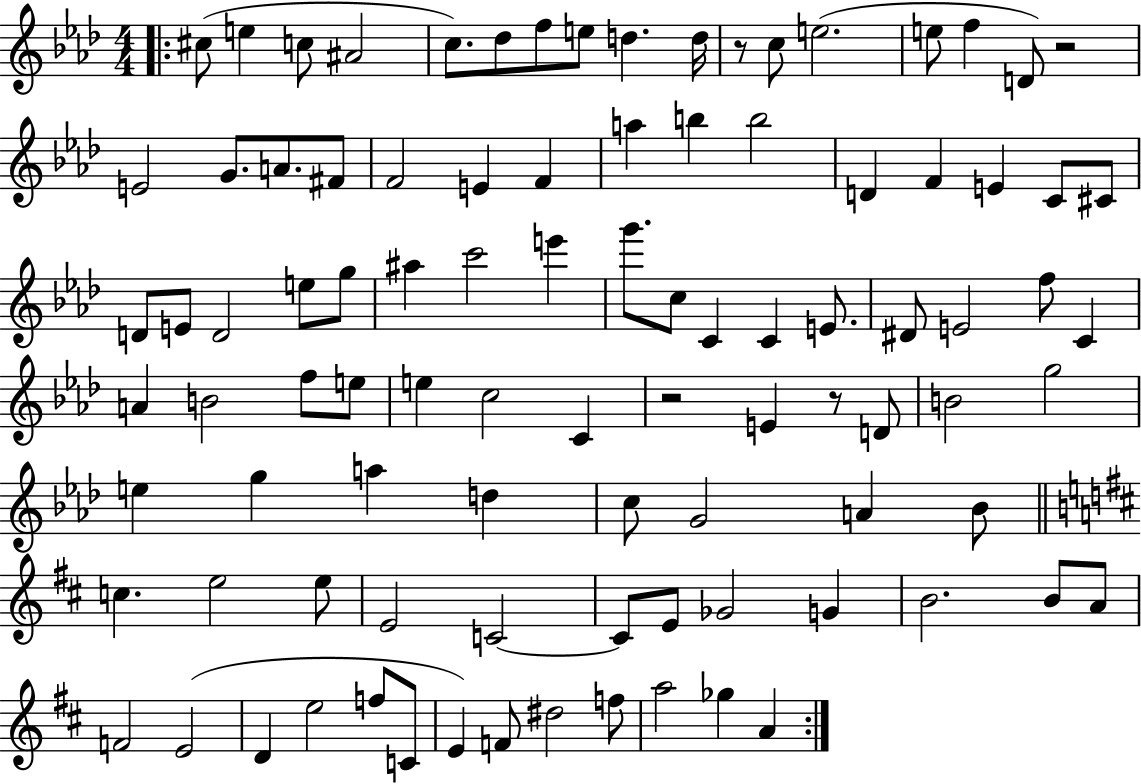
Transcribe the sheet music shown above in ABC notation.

X:1
T:
M:4/4
L:1/8
K:Ab
|: (^c =e2 =c ^A4 | c3/2) d f =e =d3 =d/2 | z c (=e6 | =e f2 =D) z4 |
=E4 G3/2 =A3/2 ^F | F4 =E2 F2 | =a2 =b2 =b4 | =D2 F2 =E2 C ^C |
=D =E =D4 =e g | ^a2 c'4 =e'2 | g'3/2 c C2 C2 =E3/2 | ^D =E4 f C2 |
=A2 =B4 f =e | =e2 c4 C2 | z4 =E2 z =D | =B4 g4 |
=e2 g2 =a2 =d2 | c G4 =A2 B ||
K:D
=c3 e4 e | E4 =C4- | =C E _G4 =G2 | B6 B A |
=F4 (E4 | D2 e4 =f =C | E2) =F ^d4 =f | a4 _g2 A2 :|